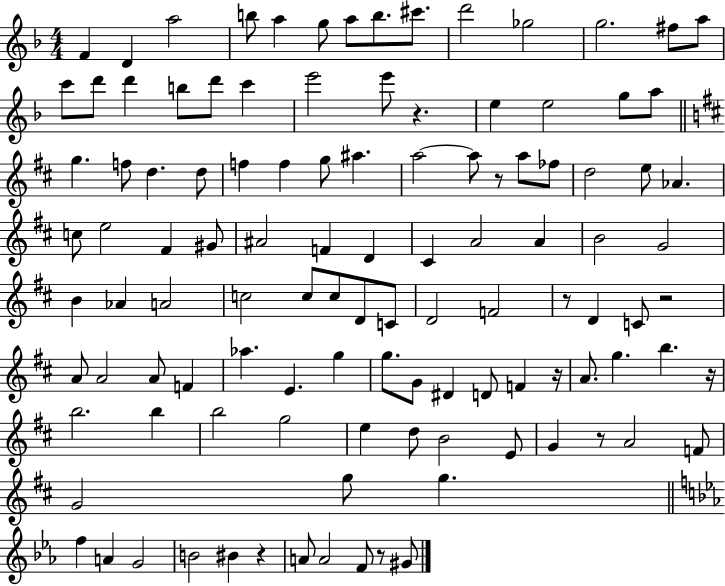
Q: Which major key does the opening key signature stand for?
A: F major